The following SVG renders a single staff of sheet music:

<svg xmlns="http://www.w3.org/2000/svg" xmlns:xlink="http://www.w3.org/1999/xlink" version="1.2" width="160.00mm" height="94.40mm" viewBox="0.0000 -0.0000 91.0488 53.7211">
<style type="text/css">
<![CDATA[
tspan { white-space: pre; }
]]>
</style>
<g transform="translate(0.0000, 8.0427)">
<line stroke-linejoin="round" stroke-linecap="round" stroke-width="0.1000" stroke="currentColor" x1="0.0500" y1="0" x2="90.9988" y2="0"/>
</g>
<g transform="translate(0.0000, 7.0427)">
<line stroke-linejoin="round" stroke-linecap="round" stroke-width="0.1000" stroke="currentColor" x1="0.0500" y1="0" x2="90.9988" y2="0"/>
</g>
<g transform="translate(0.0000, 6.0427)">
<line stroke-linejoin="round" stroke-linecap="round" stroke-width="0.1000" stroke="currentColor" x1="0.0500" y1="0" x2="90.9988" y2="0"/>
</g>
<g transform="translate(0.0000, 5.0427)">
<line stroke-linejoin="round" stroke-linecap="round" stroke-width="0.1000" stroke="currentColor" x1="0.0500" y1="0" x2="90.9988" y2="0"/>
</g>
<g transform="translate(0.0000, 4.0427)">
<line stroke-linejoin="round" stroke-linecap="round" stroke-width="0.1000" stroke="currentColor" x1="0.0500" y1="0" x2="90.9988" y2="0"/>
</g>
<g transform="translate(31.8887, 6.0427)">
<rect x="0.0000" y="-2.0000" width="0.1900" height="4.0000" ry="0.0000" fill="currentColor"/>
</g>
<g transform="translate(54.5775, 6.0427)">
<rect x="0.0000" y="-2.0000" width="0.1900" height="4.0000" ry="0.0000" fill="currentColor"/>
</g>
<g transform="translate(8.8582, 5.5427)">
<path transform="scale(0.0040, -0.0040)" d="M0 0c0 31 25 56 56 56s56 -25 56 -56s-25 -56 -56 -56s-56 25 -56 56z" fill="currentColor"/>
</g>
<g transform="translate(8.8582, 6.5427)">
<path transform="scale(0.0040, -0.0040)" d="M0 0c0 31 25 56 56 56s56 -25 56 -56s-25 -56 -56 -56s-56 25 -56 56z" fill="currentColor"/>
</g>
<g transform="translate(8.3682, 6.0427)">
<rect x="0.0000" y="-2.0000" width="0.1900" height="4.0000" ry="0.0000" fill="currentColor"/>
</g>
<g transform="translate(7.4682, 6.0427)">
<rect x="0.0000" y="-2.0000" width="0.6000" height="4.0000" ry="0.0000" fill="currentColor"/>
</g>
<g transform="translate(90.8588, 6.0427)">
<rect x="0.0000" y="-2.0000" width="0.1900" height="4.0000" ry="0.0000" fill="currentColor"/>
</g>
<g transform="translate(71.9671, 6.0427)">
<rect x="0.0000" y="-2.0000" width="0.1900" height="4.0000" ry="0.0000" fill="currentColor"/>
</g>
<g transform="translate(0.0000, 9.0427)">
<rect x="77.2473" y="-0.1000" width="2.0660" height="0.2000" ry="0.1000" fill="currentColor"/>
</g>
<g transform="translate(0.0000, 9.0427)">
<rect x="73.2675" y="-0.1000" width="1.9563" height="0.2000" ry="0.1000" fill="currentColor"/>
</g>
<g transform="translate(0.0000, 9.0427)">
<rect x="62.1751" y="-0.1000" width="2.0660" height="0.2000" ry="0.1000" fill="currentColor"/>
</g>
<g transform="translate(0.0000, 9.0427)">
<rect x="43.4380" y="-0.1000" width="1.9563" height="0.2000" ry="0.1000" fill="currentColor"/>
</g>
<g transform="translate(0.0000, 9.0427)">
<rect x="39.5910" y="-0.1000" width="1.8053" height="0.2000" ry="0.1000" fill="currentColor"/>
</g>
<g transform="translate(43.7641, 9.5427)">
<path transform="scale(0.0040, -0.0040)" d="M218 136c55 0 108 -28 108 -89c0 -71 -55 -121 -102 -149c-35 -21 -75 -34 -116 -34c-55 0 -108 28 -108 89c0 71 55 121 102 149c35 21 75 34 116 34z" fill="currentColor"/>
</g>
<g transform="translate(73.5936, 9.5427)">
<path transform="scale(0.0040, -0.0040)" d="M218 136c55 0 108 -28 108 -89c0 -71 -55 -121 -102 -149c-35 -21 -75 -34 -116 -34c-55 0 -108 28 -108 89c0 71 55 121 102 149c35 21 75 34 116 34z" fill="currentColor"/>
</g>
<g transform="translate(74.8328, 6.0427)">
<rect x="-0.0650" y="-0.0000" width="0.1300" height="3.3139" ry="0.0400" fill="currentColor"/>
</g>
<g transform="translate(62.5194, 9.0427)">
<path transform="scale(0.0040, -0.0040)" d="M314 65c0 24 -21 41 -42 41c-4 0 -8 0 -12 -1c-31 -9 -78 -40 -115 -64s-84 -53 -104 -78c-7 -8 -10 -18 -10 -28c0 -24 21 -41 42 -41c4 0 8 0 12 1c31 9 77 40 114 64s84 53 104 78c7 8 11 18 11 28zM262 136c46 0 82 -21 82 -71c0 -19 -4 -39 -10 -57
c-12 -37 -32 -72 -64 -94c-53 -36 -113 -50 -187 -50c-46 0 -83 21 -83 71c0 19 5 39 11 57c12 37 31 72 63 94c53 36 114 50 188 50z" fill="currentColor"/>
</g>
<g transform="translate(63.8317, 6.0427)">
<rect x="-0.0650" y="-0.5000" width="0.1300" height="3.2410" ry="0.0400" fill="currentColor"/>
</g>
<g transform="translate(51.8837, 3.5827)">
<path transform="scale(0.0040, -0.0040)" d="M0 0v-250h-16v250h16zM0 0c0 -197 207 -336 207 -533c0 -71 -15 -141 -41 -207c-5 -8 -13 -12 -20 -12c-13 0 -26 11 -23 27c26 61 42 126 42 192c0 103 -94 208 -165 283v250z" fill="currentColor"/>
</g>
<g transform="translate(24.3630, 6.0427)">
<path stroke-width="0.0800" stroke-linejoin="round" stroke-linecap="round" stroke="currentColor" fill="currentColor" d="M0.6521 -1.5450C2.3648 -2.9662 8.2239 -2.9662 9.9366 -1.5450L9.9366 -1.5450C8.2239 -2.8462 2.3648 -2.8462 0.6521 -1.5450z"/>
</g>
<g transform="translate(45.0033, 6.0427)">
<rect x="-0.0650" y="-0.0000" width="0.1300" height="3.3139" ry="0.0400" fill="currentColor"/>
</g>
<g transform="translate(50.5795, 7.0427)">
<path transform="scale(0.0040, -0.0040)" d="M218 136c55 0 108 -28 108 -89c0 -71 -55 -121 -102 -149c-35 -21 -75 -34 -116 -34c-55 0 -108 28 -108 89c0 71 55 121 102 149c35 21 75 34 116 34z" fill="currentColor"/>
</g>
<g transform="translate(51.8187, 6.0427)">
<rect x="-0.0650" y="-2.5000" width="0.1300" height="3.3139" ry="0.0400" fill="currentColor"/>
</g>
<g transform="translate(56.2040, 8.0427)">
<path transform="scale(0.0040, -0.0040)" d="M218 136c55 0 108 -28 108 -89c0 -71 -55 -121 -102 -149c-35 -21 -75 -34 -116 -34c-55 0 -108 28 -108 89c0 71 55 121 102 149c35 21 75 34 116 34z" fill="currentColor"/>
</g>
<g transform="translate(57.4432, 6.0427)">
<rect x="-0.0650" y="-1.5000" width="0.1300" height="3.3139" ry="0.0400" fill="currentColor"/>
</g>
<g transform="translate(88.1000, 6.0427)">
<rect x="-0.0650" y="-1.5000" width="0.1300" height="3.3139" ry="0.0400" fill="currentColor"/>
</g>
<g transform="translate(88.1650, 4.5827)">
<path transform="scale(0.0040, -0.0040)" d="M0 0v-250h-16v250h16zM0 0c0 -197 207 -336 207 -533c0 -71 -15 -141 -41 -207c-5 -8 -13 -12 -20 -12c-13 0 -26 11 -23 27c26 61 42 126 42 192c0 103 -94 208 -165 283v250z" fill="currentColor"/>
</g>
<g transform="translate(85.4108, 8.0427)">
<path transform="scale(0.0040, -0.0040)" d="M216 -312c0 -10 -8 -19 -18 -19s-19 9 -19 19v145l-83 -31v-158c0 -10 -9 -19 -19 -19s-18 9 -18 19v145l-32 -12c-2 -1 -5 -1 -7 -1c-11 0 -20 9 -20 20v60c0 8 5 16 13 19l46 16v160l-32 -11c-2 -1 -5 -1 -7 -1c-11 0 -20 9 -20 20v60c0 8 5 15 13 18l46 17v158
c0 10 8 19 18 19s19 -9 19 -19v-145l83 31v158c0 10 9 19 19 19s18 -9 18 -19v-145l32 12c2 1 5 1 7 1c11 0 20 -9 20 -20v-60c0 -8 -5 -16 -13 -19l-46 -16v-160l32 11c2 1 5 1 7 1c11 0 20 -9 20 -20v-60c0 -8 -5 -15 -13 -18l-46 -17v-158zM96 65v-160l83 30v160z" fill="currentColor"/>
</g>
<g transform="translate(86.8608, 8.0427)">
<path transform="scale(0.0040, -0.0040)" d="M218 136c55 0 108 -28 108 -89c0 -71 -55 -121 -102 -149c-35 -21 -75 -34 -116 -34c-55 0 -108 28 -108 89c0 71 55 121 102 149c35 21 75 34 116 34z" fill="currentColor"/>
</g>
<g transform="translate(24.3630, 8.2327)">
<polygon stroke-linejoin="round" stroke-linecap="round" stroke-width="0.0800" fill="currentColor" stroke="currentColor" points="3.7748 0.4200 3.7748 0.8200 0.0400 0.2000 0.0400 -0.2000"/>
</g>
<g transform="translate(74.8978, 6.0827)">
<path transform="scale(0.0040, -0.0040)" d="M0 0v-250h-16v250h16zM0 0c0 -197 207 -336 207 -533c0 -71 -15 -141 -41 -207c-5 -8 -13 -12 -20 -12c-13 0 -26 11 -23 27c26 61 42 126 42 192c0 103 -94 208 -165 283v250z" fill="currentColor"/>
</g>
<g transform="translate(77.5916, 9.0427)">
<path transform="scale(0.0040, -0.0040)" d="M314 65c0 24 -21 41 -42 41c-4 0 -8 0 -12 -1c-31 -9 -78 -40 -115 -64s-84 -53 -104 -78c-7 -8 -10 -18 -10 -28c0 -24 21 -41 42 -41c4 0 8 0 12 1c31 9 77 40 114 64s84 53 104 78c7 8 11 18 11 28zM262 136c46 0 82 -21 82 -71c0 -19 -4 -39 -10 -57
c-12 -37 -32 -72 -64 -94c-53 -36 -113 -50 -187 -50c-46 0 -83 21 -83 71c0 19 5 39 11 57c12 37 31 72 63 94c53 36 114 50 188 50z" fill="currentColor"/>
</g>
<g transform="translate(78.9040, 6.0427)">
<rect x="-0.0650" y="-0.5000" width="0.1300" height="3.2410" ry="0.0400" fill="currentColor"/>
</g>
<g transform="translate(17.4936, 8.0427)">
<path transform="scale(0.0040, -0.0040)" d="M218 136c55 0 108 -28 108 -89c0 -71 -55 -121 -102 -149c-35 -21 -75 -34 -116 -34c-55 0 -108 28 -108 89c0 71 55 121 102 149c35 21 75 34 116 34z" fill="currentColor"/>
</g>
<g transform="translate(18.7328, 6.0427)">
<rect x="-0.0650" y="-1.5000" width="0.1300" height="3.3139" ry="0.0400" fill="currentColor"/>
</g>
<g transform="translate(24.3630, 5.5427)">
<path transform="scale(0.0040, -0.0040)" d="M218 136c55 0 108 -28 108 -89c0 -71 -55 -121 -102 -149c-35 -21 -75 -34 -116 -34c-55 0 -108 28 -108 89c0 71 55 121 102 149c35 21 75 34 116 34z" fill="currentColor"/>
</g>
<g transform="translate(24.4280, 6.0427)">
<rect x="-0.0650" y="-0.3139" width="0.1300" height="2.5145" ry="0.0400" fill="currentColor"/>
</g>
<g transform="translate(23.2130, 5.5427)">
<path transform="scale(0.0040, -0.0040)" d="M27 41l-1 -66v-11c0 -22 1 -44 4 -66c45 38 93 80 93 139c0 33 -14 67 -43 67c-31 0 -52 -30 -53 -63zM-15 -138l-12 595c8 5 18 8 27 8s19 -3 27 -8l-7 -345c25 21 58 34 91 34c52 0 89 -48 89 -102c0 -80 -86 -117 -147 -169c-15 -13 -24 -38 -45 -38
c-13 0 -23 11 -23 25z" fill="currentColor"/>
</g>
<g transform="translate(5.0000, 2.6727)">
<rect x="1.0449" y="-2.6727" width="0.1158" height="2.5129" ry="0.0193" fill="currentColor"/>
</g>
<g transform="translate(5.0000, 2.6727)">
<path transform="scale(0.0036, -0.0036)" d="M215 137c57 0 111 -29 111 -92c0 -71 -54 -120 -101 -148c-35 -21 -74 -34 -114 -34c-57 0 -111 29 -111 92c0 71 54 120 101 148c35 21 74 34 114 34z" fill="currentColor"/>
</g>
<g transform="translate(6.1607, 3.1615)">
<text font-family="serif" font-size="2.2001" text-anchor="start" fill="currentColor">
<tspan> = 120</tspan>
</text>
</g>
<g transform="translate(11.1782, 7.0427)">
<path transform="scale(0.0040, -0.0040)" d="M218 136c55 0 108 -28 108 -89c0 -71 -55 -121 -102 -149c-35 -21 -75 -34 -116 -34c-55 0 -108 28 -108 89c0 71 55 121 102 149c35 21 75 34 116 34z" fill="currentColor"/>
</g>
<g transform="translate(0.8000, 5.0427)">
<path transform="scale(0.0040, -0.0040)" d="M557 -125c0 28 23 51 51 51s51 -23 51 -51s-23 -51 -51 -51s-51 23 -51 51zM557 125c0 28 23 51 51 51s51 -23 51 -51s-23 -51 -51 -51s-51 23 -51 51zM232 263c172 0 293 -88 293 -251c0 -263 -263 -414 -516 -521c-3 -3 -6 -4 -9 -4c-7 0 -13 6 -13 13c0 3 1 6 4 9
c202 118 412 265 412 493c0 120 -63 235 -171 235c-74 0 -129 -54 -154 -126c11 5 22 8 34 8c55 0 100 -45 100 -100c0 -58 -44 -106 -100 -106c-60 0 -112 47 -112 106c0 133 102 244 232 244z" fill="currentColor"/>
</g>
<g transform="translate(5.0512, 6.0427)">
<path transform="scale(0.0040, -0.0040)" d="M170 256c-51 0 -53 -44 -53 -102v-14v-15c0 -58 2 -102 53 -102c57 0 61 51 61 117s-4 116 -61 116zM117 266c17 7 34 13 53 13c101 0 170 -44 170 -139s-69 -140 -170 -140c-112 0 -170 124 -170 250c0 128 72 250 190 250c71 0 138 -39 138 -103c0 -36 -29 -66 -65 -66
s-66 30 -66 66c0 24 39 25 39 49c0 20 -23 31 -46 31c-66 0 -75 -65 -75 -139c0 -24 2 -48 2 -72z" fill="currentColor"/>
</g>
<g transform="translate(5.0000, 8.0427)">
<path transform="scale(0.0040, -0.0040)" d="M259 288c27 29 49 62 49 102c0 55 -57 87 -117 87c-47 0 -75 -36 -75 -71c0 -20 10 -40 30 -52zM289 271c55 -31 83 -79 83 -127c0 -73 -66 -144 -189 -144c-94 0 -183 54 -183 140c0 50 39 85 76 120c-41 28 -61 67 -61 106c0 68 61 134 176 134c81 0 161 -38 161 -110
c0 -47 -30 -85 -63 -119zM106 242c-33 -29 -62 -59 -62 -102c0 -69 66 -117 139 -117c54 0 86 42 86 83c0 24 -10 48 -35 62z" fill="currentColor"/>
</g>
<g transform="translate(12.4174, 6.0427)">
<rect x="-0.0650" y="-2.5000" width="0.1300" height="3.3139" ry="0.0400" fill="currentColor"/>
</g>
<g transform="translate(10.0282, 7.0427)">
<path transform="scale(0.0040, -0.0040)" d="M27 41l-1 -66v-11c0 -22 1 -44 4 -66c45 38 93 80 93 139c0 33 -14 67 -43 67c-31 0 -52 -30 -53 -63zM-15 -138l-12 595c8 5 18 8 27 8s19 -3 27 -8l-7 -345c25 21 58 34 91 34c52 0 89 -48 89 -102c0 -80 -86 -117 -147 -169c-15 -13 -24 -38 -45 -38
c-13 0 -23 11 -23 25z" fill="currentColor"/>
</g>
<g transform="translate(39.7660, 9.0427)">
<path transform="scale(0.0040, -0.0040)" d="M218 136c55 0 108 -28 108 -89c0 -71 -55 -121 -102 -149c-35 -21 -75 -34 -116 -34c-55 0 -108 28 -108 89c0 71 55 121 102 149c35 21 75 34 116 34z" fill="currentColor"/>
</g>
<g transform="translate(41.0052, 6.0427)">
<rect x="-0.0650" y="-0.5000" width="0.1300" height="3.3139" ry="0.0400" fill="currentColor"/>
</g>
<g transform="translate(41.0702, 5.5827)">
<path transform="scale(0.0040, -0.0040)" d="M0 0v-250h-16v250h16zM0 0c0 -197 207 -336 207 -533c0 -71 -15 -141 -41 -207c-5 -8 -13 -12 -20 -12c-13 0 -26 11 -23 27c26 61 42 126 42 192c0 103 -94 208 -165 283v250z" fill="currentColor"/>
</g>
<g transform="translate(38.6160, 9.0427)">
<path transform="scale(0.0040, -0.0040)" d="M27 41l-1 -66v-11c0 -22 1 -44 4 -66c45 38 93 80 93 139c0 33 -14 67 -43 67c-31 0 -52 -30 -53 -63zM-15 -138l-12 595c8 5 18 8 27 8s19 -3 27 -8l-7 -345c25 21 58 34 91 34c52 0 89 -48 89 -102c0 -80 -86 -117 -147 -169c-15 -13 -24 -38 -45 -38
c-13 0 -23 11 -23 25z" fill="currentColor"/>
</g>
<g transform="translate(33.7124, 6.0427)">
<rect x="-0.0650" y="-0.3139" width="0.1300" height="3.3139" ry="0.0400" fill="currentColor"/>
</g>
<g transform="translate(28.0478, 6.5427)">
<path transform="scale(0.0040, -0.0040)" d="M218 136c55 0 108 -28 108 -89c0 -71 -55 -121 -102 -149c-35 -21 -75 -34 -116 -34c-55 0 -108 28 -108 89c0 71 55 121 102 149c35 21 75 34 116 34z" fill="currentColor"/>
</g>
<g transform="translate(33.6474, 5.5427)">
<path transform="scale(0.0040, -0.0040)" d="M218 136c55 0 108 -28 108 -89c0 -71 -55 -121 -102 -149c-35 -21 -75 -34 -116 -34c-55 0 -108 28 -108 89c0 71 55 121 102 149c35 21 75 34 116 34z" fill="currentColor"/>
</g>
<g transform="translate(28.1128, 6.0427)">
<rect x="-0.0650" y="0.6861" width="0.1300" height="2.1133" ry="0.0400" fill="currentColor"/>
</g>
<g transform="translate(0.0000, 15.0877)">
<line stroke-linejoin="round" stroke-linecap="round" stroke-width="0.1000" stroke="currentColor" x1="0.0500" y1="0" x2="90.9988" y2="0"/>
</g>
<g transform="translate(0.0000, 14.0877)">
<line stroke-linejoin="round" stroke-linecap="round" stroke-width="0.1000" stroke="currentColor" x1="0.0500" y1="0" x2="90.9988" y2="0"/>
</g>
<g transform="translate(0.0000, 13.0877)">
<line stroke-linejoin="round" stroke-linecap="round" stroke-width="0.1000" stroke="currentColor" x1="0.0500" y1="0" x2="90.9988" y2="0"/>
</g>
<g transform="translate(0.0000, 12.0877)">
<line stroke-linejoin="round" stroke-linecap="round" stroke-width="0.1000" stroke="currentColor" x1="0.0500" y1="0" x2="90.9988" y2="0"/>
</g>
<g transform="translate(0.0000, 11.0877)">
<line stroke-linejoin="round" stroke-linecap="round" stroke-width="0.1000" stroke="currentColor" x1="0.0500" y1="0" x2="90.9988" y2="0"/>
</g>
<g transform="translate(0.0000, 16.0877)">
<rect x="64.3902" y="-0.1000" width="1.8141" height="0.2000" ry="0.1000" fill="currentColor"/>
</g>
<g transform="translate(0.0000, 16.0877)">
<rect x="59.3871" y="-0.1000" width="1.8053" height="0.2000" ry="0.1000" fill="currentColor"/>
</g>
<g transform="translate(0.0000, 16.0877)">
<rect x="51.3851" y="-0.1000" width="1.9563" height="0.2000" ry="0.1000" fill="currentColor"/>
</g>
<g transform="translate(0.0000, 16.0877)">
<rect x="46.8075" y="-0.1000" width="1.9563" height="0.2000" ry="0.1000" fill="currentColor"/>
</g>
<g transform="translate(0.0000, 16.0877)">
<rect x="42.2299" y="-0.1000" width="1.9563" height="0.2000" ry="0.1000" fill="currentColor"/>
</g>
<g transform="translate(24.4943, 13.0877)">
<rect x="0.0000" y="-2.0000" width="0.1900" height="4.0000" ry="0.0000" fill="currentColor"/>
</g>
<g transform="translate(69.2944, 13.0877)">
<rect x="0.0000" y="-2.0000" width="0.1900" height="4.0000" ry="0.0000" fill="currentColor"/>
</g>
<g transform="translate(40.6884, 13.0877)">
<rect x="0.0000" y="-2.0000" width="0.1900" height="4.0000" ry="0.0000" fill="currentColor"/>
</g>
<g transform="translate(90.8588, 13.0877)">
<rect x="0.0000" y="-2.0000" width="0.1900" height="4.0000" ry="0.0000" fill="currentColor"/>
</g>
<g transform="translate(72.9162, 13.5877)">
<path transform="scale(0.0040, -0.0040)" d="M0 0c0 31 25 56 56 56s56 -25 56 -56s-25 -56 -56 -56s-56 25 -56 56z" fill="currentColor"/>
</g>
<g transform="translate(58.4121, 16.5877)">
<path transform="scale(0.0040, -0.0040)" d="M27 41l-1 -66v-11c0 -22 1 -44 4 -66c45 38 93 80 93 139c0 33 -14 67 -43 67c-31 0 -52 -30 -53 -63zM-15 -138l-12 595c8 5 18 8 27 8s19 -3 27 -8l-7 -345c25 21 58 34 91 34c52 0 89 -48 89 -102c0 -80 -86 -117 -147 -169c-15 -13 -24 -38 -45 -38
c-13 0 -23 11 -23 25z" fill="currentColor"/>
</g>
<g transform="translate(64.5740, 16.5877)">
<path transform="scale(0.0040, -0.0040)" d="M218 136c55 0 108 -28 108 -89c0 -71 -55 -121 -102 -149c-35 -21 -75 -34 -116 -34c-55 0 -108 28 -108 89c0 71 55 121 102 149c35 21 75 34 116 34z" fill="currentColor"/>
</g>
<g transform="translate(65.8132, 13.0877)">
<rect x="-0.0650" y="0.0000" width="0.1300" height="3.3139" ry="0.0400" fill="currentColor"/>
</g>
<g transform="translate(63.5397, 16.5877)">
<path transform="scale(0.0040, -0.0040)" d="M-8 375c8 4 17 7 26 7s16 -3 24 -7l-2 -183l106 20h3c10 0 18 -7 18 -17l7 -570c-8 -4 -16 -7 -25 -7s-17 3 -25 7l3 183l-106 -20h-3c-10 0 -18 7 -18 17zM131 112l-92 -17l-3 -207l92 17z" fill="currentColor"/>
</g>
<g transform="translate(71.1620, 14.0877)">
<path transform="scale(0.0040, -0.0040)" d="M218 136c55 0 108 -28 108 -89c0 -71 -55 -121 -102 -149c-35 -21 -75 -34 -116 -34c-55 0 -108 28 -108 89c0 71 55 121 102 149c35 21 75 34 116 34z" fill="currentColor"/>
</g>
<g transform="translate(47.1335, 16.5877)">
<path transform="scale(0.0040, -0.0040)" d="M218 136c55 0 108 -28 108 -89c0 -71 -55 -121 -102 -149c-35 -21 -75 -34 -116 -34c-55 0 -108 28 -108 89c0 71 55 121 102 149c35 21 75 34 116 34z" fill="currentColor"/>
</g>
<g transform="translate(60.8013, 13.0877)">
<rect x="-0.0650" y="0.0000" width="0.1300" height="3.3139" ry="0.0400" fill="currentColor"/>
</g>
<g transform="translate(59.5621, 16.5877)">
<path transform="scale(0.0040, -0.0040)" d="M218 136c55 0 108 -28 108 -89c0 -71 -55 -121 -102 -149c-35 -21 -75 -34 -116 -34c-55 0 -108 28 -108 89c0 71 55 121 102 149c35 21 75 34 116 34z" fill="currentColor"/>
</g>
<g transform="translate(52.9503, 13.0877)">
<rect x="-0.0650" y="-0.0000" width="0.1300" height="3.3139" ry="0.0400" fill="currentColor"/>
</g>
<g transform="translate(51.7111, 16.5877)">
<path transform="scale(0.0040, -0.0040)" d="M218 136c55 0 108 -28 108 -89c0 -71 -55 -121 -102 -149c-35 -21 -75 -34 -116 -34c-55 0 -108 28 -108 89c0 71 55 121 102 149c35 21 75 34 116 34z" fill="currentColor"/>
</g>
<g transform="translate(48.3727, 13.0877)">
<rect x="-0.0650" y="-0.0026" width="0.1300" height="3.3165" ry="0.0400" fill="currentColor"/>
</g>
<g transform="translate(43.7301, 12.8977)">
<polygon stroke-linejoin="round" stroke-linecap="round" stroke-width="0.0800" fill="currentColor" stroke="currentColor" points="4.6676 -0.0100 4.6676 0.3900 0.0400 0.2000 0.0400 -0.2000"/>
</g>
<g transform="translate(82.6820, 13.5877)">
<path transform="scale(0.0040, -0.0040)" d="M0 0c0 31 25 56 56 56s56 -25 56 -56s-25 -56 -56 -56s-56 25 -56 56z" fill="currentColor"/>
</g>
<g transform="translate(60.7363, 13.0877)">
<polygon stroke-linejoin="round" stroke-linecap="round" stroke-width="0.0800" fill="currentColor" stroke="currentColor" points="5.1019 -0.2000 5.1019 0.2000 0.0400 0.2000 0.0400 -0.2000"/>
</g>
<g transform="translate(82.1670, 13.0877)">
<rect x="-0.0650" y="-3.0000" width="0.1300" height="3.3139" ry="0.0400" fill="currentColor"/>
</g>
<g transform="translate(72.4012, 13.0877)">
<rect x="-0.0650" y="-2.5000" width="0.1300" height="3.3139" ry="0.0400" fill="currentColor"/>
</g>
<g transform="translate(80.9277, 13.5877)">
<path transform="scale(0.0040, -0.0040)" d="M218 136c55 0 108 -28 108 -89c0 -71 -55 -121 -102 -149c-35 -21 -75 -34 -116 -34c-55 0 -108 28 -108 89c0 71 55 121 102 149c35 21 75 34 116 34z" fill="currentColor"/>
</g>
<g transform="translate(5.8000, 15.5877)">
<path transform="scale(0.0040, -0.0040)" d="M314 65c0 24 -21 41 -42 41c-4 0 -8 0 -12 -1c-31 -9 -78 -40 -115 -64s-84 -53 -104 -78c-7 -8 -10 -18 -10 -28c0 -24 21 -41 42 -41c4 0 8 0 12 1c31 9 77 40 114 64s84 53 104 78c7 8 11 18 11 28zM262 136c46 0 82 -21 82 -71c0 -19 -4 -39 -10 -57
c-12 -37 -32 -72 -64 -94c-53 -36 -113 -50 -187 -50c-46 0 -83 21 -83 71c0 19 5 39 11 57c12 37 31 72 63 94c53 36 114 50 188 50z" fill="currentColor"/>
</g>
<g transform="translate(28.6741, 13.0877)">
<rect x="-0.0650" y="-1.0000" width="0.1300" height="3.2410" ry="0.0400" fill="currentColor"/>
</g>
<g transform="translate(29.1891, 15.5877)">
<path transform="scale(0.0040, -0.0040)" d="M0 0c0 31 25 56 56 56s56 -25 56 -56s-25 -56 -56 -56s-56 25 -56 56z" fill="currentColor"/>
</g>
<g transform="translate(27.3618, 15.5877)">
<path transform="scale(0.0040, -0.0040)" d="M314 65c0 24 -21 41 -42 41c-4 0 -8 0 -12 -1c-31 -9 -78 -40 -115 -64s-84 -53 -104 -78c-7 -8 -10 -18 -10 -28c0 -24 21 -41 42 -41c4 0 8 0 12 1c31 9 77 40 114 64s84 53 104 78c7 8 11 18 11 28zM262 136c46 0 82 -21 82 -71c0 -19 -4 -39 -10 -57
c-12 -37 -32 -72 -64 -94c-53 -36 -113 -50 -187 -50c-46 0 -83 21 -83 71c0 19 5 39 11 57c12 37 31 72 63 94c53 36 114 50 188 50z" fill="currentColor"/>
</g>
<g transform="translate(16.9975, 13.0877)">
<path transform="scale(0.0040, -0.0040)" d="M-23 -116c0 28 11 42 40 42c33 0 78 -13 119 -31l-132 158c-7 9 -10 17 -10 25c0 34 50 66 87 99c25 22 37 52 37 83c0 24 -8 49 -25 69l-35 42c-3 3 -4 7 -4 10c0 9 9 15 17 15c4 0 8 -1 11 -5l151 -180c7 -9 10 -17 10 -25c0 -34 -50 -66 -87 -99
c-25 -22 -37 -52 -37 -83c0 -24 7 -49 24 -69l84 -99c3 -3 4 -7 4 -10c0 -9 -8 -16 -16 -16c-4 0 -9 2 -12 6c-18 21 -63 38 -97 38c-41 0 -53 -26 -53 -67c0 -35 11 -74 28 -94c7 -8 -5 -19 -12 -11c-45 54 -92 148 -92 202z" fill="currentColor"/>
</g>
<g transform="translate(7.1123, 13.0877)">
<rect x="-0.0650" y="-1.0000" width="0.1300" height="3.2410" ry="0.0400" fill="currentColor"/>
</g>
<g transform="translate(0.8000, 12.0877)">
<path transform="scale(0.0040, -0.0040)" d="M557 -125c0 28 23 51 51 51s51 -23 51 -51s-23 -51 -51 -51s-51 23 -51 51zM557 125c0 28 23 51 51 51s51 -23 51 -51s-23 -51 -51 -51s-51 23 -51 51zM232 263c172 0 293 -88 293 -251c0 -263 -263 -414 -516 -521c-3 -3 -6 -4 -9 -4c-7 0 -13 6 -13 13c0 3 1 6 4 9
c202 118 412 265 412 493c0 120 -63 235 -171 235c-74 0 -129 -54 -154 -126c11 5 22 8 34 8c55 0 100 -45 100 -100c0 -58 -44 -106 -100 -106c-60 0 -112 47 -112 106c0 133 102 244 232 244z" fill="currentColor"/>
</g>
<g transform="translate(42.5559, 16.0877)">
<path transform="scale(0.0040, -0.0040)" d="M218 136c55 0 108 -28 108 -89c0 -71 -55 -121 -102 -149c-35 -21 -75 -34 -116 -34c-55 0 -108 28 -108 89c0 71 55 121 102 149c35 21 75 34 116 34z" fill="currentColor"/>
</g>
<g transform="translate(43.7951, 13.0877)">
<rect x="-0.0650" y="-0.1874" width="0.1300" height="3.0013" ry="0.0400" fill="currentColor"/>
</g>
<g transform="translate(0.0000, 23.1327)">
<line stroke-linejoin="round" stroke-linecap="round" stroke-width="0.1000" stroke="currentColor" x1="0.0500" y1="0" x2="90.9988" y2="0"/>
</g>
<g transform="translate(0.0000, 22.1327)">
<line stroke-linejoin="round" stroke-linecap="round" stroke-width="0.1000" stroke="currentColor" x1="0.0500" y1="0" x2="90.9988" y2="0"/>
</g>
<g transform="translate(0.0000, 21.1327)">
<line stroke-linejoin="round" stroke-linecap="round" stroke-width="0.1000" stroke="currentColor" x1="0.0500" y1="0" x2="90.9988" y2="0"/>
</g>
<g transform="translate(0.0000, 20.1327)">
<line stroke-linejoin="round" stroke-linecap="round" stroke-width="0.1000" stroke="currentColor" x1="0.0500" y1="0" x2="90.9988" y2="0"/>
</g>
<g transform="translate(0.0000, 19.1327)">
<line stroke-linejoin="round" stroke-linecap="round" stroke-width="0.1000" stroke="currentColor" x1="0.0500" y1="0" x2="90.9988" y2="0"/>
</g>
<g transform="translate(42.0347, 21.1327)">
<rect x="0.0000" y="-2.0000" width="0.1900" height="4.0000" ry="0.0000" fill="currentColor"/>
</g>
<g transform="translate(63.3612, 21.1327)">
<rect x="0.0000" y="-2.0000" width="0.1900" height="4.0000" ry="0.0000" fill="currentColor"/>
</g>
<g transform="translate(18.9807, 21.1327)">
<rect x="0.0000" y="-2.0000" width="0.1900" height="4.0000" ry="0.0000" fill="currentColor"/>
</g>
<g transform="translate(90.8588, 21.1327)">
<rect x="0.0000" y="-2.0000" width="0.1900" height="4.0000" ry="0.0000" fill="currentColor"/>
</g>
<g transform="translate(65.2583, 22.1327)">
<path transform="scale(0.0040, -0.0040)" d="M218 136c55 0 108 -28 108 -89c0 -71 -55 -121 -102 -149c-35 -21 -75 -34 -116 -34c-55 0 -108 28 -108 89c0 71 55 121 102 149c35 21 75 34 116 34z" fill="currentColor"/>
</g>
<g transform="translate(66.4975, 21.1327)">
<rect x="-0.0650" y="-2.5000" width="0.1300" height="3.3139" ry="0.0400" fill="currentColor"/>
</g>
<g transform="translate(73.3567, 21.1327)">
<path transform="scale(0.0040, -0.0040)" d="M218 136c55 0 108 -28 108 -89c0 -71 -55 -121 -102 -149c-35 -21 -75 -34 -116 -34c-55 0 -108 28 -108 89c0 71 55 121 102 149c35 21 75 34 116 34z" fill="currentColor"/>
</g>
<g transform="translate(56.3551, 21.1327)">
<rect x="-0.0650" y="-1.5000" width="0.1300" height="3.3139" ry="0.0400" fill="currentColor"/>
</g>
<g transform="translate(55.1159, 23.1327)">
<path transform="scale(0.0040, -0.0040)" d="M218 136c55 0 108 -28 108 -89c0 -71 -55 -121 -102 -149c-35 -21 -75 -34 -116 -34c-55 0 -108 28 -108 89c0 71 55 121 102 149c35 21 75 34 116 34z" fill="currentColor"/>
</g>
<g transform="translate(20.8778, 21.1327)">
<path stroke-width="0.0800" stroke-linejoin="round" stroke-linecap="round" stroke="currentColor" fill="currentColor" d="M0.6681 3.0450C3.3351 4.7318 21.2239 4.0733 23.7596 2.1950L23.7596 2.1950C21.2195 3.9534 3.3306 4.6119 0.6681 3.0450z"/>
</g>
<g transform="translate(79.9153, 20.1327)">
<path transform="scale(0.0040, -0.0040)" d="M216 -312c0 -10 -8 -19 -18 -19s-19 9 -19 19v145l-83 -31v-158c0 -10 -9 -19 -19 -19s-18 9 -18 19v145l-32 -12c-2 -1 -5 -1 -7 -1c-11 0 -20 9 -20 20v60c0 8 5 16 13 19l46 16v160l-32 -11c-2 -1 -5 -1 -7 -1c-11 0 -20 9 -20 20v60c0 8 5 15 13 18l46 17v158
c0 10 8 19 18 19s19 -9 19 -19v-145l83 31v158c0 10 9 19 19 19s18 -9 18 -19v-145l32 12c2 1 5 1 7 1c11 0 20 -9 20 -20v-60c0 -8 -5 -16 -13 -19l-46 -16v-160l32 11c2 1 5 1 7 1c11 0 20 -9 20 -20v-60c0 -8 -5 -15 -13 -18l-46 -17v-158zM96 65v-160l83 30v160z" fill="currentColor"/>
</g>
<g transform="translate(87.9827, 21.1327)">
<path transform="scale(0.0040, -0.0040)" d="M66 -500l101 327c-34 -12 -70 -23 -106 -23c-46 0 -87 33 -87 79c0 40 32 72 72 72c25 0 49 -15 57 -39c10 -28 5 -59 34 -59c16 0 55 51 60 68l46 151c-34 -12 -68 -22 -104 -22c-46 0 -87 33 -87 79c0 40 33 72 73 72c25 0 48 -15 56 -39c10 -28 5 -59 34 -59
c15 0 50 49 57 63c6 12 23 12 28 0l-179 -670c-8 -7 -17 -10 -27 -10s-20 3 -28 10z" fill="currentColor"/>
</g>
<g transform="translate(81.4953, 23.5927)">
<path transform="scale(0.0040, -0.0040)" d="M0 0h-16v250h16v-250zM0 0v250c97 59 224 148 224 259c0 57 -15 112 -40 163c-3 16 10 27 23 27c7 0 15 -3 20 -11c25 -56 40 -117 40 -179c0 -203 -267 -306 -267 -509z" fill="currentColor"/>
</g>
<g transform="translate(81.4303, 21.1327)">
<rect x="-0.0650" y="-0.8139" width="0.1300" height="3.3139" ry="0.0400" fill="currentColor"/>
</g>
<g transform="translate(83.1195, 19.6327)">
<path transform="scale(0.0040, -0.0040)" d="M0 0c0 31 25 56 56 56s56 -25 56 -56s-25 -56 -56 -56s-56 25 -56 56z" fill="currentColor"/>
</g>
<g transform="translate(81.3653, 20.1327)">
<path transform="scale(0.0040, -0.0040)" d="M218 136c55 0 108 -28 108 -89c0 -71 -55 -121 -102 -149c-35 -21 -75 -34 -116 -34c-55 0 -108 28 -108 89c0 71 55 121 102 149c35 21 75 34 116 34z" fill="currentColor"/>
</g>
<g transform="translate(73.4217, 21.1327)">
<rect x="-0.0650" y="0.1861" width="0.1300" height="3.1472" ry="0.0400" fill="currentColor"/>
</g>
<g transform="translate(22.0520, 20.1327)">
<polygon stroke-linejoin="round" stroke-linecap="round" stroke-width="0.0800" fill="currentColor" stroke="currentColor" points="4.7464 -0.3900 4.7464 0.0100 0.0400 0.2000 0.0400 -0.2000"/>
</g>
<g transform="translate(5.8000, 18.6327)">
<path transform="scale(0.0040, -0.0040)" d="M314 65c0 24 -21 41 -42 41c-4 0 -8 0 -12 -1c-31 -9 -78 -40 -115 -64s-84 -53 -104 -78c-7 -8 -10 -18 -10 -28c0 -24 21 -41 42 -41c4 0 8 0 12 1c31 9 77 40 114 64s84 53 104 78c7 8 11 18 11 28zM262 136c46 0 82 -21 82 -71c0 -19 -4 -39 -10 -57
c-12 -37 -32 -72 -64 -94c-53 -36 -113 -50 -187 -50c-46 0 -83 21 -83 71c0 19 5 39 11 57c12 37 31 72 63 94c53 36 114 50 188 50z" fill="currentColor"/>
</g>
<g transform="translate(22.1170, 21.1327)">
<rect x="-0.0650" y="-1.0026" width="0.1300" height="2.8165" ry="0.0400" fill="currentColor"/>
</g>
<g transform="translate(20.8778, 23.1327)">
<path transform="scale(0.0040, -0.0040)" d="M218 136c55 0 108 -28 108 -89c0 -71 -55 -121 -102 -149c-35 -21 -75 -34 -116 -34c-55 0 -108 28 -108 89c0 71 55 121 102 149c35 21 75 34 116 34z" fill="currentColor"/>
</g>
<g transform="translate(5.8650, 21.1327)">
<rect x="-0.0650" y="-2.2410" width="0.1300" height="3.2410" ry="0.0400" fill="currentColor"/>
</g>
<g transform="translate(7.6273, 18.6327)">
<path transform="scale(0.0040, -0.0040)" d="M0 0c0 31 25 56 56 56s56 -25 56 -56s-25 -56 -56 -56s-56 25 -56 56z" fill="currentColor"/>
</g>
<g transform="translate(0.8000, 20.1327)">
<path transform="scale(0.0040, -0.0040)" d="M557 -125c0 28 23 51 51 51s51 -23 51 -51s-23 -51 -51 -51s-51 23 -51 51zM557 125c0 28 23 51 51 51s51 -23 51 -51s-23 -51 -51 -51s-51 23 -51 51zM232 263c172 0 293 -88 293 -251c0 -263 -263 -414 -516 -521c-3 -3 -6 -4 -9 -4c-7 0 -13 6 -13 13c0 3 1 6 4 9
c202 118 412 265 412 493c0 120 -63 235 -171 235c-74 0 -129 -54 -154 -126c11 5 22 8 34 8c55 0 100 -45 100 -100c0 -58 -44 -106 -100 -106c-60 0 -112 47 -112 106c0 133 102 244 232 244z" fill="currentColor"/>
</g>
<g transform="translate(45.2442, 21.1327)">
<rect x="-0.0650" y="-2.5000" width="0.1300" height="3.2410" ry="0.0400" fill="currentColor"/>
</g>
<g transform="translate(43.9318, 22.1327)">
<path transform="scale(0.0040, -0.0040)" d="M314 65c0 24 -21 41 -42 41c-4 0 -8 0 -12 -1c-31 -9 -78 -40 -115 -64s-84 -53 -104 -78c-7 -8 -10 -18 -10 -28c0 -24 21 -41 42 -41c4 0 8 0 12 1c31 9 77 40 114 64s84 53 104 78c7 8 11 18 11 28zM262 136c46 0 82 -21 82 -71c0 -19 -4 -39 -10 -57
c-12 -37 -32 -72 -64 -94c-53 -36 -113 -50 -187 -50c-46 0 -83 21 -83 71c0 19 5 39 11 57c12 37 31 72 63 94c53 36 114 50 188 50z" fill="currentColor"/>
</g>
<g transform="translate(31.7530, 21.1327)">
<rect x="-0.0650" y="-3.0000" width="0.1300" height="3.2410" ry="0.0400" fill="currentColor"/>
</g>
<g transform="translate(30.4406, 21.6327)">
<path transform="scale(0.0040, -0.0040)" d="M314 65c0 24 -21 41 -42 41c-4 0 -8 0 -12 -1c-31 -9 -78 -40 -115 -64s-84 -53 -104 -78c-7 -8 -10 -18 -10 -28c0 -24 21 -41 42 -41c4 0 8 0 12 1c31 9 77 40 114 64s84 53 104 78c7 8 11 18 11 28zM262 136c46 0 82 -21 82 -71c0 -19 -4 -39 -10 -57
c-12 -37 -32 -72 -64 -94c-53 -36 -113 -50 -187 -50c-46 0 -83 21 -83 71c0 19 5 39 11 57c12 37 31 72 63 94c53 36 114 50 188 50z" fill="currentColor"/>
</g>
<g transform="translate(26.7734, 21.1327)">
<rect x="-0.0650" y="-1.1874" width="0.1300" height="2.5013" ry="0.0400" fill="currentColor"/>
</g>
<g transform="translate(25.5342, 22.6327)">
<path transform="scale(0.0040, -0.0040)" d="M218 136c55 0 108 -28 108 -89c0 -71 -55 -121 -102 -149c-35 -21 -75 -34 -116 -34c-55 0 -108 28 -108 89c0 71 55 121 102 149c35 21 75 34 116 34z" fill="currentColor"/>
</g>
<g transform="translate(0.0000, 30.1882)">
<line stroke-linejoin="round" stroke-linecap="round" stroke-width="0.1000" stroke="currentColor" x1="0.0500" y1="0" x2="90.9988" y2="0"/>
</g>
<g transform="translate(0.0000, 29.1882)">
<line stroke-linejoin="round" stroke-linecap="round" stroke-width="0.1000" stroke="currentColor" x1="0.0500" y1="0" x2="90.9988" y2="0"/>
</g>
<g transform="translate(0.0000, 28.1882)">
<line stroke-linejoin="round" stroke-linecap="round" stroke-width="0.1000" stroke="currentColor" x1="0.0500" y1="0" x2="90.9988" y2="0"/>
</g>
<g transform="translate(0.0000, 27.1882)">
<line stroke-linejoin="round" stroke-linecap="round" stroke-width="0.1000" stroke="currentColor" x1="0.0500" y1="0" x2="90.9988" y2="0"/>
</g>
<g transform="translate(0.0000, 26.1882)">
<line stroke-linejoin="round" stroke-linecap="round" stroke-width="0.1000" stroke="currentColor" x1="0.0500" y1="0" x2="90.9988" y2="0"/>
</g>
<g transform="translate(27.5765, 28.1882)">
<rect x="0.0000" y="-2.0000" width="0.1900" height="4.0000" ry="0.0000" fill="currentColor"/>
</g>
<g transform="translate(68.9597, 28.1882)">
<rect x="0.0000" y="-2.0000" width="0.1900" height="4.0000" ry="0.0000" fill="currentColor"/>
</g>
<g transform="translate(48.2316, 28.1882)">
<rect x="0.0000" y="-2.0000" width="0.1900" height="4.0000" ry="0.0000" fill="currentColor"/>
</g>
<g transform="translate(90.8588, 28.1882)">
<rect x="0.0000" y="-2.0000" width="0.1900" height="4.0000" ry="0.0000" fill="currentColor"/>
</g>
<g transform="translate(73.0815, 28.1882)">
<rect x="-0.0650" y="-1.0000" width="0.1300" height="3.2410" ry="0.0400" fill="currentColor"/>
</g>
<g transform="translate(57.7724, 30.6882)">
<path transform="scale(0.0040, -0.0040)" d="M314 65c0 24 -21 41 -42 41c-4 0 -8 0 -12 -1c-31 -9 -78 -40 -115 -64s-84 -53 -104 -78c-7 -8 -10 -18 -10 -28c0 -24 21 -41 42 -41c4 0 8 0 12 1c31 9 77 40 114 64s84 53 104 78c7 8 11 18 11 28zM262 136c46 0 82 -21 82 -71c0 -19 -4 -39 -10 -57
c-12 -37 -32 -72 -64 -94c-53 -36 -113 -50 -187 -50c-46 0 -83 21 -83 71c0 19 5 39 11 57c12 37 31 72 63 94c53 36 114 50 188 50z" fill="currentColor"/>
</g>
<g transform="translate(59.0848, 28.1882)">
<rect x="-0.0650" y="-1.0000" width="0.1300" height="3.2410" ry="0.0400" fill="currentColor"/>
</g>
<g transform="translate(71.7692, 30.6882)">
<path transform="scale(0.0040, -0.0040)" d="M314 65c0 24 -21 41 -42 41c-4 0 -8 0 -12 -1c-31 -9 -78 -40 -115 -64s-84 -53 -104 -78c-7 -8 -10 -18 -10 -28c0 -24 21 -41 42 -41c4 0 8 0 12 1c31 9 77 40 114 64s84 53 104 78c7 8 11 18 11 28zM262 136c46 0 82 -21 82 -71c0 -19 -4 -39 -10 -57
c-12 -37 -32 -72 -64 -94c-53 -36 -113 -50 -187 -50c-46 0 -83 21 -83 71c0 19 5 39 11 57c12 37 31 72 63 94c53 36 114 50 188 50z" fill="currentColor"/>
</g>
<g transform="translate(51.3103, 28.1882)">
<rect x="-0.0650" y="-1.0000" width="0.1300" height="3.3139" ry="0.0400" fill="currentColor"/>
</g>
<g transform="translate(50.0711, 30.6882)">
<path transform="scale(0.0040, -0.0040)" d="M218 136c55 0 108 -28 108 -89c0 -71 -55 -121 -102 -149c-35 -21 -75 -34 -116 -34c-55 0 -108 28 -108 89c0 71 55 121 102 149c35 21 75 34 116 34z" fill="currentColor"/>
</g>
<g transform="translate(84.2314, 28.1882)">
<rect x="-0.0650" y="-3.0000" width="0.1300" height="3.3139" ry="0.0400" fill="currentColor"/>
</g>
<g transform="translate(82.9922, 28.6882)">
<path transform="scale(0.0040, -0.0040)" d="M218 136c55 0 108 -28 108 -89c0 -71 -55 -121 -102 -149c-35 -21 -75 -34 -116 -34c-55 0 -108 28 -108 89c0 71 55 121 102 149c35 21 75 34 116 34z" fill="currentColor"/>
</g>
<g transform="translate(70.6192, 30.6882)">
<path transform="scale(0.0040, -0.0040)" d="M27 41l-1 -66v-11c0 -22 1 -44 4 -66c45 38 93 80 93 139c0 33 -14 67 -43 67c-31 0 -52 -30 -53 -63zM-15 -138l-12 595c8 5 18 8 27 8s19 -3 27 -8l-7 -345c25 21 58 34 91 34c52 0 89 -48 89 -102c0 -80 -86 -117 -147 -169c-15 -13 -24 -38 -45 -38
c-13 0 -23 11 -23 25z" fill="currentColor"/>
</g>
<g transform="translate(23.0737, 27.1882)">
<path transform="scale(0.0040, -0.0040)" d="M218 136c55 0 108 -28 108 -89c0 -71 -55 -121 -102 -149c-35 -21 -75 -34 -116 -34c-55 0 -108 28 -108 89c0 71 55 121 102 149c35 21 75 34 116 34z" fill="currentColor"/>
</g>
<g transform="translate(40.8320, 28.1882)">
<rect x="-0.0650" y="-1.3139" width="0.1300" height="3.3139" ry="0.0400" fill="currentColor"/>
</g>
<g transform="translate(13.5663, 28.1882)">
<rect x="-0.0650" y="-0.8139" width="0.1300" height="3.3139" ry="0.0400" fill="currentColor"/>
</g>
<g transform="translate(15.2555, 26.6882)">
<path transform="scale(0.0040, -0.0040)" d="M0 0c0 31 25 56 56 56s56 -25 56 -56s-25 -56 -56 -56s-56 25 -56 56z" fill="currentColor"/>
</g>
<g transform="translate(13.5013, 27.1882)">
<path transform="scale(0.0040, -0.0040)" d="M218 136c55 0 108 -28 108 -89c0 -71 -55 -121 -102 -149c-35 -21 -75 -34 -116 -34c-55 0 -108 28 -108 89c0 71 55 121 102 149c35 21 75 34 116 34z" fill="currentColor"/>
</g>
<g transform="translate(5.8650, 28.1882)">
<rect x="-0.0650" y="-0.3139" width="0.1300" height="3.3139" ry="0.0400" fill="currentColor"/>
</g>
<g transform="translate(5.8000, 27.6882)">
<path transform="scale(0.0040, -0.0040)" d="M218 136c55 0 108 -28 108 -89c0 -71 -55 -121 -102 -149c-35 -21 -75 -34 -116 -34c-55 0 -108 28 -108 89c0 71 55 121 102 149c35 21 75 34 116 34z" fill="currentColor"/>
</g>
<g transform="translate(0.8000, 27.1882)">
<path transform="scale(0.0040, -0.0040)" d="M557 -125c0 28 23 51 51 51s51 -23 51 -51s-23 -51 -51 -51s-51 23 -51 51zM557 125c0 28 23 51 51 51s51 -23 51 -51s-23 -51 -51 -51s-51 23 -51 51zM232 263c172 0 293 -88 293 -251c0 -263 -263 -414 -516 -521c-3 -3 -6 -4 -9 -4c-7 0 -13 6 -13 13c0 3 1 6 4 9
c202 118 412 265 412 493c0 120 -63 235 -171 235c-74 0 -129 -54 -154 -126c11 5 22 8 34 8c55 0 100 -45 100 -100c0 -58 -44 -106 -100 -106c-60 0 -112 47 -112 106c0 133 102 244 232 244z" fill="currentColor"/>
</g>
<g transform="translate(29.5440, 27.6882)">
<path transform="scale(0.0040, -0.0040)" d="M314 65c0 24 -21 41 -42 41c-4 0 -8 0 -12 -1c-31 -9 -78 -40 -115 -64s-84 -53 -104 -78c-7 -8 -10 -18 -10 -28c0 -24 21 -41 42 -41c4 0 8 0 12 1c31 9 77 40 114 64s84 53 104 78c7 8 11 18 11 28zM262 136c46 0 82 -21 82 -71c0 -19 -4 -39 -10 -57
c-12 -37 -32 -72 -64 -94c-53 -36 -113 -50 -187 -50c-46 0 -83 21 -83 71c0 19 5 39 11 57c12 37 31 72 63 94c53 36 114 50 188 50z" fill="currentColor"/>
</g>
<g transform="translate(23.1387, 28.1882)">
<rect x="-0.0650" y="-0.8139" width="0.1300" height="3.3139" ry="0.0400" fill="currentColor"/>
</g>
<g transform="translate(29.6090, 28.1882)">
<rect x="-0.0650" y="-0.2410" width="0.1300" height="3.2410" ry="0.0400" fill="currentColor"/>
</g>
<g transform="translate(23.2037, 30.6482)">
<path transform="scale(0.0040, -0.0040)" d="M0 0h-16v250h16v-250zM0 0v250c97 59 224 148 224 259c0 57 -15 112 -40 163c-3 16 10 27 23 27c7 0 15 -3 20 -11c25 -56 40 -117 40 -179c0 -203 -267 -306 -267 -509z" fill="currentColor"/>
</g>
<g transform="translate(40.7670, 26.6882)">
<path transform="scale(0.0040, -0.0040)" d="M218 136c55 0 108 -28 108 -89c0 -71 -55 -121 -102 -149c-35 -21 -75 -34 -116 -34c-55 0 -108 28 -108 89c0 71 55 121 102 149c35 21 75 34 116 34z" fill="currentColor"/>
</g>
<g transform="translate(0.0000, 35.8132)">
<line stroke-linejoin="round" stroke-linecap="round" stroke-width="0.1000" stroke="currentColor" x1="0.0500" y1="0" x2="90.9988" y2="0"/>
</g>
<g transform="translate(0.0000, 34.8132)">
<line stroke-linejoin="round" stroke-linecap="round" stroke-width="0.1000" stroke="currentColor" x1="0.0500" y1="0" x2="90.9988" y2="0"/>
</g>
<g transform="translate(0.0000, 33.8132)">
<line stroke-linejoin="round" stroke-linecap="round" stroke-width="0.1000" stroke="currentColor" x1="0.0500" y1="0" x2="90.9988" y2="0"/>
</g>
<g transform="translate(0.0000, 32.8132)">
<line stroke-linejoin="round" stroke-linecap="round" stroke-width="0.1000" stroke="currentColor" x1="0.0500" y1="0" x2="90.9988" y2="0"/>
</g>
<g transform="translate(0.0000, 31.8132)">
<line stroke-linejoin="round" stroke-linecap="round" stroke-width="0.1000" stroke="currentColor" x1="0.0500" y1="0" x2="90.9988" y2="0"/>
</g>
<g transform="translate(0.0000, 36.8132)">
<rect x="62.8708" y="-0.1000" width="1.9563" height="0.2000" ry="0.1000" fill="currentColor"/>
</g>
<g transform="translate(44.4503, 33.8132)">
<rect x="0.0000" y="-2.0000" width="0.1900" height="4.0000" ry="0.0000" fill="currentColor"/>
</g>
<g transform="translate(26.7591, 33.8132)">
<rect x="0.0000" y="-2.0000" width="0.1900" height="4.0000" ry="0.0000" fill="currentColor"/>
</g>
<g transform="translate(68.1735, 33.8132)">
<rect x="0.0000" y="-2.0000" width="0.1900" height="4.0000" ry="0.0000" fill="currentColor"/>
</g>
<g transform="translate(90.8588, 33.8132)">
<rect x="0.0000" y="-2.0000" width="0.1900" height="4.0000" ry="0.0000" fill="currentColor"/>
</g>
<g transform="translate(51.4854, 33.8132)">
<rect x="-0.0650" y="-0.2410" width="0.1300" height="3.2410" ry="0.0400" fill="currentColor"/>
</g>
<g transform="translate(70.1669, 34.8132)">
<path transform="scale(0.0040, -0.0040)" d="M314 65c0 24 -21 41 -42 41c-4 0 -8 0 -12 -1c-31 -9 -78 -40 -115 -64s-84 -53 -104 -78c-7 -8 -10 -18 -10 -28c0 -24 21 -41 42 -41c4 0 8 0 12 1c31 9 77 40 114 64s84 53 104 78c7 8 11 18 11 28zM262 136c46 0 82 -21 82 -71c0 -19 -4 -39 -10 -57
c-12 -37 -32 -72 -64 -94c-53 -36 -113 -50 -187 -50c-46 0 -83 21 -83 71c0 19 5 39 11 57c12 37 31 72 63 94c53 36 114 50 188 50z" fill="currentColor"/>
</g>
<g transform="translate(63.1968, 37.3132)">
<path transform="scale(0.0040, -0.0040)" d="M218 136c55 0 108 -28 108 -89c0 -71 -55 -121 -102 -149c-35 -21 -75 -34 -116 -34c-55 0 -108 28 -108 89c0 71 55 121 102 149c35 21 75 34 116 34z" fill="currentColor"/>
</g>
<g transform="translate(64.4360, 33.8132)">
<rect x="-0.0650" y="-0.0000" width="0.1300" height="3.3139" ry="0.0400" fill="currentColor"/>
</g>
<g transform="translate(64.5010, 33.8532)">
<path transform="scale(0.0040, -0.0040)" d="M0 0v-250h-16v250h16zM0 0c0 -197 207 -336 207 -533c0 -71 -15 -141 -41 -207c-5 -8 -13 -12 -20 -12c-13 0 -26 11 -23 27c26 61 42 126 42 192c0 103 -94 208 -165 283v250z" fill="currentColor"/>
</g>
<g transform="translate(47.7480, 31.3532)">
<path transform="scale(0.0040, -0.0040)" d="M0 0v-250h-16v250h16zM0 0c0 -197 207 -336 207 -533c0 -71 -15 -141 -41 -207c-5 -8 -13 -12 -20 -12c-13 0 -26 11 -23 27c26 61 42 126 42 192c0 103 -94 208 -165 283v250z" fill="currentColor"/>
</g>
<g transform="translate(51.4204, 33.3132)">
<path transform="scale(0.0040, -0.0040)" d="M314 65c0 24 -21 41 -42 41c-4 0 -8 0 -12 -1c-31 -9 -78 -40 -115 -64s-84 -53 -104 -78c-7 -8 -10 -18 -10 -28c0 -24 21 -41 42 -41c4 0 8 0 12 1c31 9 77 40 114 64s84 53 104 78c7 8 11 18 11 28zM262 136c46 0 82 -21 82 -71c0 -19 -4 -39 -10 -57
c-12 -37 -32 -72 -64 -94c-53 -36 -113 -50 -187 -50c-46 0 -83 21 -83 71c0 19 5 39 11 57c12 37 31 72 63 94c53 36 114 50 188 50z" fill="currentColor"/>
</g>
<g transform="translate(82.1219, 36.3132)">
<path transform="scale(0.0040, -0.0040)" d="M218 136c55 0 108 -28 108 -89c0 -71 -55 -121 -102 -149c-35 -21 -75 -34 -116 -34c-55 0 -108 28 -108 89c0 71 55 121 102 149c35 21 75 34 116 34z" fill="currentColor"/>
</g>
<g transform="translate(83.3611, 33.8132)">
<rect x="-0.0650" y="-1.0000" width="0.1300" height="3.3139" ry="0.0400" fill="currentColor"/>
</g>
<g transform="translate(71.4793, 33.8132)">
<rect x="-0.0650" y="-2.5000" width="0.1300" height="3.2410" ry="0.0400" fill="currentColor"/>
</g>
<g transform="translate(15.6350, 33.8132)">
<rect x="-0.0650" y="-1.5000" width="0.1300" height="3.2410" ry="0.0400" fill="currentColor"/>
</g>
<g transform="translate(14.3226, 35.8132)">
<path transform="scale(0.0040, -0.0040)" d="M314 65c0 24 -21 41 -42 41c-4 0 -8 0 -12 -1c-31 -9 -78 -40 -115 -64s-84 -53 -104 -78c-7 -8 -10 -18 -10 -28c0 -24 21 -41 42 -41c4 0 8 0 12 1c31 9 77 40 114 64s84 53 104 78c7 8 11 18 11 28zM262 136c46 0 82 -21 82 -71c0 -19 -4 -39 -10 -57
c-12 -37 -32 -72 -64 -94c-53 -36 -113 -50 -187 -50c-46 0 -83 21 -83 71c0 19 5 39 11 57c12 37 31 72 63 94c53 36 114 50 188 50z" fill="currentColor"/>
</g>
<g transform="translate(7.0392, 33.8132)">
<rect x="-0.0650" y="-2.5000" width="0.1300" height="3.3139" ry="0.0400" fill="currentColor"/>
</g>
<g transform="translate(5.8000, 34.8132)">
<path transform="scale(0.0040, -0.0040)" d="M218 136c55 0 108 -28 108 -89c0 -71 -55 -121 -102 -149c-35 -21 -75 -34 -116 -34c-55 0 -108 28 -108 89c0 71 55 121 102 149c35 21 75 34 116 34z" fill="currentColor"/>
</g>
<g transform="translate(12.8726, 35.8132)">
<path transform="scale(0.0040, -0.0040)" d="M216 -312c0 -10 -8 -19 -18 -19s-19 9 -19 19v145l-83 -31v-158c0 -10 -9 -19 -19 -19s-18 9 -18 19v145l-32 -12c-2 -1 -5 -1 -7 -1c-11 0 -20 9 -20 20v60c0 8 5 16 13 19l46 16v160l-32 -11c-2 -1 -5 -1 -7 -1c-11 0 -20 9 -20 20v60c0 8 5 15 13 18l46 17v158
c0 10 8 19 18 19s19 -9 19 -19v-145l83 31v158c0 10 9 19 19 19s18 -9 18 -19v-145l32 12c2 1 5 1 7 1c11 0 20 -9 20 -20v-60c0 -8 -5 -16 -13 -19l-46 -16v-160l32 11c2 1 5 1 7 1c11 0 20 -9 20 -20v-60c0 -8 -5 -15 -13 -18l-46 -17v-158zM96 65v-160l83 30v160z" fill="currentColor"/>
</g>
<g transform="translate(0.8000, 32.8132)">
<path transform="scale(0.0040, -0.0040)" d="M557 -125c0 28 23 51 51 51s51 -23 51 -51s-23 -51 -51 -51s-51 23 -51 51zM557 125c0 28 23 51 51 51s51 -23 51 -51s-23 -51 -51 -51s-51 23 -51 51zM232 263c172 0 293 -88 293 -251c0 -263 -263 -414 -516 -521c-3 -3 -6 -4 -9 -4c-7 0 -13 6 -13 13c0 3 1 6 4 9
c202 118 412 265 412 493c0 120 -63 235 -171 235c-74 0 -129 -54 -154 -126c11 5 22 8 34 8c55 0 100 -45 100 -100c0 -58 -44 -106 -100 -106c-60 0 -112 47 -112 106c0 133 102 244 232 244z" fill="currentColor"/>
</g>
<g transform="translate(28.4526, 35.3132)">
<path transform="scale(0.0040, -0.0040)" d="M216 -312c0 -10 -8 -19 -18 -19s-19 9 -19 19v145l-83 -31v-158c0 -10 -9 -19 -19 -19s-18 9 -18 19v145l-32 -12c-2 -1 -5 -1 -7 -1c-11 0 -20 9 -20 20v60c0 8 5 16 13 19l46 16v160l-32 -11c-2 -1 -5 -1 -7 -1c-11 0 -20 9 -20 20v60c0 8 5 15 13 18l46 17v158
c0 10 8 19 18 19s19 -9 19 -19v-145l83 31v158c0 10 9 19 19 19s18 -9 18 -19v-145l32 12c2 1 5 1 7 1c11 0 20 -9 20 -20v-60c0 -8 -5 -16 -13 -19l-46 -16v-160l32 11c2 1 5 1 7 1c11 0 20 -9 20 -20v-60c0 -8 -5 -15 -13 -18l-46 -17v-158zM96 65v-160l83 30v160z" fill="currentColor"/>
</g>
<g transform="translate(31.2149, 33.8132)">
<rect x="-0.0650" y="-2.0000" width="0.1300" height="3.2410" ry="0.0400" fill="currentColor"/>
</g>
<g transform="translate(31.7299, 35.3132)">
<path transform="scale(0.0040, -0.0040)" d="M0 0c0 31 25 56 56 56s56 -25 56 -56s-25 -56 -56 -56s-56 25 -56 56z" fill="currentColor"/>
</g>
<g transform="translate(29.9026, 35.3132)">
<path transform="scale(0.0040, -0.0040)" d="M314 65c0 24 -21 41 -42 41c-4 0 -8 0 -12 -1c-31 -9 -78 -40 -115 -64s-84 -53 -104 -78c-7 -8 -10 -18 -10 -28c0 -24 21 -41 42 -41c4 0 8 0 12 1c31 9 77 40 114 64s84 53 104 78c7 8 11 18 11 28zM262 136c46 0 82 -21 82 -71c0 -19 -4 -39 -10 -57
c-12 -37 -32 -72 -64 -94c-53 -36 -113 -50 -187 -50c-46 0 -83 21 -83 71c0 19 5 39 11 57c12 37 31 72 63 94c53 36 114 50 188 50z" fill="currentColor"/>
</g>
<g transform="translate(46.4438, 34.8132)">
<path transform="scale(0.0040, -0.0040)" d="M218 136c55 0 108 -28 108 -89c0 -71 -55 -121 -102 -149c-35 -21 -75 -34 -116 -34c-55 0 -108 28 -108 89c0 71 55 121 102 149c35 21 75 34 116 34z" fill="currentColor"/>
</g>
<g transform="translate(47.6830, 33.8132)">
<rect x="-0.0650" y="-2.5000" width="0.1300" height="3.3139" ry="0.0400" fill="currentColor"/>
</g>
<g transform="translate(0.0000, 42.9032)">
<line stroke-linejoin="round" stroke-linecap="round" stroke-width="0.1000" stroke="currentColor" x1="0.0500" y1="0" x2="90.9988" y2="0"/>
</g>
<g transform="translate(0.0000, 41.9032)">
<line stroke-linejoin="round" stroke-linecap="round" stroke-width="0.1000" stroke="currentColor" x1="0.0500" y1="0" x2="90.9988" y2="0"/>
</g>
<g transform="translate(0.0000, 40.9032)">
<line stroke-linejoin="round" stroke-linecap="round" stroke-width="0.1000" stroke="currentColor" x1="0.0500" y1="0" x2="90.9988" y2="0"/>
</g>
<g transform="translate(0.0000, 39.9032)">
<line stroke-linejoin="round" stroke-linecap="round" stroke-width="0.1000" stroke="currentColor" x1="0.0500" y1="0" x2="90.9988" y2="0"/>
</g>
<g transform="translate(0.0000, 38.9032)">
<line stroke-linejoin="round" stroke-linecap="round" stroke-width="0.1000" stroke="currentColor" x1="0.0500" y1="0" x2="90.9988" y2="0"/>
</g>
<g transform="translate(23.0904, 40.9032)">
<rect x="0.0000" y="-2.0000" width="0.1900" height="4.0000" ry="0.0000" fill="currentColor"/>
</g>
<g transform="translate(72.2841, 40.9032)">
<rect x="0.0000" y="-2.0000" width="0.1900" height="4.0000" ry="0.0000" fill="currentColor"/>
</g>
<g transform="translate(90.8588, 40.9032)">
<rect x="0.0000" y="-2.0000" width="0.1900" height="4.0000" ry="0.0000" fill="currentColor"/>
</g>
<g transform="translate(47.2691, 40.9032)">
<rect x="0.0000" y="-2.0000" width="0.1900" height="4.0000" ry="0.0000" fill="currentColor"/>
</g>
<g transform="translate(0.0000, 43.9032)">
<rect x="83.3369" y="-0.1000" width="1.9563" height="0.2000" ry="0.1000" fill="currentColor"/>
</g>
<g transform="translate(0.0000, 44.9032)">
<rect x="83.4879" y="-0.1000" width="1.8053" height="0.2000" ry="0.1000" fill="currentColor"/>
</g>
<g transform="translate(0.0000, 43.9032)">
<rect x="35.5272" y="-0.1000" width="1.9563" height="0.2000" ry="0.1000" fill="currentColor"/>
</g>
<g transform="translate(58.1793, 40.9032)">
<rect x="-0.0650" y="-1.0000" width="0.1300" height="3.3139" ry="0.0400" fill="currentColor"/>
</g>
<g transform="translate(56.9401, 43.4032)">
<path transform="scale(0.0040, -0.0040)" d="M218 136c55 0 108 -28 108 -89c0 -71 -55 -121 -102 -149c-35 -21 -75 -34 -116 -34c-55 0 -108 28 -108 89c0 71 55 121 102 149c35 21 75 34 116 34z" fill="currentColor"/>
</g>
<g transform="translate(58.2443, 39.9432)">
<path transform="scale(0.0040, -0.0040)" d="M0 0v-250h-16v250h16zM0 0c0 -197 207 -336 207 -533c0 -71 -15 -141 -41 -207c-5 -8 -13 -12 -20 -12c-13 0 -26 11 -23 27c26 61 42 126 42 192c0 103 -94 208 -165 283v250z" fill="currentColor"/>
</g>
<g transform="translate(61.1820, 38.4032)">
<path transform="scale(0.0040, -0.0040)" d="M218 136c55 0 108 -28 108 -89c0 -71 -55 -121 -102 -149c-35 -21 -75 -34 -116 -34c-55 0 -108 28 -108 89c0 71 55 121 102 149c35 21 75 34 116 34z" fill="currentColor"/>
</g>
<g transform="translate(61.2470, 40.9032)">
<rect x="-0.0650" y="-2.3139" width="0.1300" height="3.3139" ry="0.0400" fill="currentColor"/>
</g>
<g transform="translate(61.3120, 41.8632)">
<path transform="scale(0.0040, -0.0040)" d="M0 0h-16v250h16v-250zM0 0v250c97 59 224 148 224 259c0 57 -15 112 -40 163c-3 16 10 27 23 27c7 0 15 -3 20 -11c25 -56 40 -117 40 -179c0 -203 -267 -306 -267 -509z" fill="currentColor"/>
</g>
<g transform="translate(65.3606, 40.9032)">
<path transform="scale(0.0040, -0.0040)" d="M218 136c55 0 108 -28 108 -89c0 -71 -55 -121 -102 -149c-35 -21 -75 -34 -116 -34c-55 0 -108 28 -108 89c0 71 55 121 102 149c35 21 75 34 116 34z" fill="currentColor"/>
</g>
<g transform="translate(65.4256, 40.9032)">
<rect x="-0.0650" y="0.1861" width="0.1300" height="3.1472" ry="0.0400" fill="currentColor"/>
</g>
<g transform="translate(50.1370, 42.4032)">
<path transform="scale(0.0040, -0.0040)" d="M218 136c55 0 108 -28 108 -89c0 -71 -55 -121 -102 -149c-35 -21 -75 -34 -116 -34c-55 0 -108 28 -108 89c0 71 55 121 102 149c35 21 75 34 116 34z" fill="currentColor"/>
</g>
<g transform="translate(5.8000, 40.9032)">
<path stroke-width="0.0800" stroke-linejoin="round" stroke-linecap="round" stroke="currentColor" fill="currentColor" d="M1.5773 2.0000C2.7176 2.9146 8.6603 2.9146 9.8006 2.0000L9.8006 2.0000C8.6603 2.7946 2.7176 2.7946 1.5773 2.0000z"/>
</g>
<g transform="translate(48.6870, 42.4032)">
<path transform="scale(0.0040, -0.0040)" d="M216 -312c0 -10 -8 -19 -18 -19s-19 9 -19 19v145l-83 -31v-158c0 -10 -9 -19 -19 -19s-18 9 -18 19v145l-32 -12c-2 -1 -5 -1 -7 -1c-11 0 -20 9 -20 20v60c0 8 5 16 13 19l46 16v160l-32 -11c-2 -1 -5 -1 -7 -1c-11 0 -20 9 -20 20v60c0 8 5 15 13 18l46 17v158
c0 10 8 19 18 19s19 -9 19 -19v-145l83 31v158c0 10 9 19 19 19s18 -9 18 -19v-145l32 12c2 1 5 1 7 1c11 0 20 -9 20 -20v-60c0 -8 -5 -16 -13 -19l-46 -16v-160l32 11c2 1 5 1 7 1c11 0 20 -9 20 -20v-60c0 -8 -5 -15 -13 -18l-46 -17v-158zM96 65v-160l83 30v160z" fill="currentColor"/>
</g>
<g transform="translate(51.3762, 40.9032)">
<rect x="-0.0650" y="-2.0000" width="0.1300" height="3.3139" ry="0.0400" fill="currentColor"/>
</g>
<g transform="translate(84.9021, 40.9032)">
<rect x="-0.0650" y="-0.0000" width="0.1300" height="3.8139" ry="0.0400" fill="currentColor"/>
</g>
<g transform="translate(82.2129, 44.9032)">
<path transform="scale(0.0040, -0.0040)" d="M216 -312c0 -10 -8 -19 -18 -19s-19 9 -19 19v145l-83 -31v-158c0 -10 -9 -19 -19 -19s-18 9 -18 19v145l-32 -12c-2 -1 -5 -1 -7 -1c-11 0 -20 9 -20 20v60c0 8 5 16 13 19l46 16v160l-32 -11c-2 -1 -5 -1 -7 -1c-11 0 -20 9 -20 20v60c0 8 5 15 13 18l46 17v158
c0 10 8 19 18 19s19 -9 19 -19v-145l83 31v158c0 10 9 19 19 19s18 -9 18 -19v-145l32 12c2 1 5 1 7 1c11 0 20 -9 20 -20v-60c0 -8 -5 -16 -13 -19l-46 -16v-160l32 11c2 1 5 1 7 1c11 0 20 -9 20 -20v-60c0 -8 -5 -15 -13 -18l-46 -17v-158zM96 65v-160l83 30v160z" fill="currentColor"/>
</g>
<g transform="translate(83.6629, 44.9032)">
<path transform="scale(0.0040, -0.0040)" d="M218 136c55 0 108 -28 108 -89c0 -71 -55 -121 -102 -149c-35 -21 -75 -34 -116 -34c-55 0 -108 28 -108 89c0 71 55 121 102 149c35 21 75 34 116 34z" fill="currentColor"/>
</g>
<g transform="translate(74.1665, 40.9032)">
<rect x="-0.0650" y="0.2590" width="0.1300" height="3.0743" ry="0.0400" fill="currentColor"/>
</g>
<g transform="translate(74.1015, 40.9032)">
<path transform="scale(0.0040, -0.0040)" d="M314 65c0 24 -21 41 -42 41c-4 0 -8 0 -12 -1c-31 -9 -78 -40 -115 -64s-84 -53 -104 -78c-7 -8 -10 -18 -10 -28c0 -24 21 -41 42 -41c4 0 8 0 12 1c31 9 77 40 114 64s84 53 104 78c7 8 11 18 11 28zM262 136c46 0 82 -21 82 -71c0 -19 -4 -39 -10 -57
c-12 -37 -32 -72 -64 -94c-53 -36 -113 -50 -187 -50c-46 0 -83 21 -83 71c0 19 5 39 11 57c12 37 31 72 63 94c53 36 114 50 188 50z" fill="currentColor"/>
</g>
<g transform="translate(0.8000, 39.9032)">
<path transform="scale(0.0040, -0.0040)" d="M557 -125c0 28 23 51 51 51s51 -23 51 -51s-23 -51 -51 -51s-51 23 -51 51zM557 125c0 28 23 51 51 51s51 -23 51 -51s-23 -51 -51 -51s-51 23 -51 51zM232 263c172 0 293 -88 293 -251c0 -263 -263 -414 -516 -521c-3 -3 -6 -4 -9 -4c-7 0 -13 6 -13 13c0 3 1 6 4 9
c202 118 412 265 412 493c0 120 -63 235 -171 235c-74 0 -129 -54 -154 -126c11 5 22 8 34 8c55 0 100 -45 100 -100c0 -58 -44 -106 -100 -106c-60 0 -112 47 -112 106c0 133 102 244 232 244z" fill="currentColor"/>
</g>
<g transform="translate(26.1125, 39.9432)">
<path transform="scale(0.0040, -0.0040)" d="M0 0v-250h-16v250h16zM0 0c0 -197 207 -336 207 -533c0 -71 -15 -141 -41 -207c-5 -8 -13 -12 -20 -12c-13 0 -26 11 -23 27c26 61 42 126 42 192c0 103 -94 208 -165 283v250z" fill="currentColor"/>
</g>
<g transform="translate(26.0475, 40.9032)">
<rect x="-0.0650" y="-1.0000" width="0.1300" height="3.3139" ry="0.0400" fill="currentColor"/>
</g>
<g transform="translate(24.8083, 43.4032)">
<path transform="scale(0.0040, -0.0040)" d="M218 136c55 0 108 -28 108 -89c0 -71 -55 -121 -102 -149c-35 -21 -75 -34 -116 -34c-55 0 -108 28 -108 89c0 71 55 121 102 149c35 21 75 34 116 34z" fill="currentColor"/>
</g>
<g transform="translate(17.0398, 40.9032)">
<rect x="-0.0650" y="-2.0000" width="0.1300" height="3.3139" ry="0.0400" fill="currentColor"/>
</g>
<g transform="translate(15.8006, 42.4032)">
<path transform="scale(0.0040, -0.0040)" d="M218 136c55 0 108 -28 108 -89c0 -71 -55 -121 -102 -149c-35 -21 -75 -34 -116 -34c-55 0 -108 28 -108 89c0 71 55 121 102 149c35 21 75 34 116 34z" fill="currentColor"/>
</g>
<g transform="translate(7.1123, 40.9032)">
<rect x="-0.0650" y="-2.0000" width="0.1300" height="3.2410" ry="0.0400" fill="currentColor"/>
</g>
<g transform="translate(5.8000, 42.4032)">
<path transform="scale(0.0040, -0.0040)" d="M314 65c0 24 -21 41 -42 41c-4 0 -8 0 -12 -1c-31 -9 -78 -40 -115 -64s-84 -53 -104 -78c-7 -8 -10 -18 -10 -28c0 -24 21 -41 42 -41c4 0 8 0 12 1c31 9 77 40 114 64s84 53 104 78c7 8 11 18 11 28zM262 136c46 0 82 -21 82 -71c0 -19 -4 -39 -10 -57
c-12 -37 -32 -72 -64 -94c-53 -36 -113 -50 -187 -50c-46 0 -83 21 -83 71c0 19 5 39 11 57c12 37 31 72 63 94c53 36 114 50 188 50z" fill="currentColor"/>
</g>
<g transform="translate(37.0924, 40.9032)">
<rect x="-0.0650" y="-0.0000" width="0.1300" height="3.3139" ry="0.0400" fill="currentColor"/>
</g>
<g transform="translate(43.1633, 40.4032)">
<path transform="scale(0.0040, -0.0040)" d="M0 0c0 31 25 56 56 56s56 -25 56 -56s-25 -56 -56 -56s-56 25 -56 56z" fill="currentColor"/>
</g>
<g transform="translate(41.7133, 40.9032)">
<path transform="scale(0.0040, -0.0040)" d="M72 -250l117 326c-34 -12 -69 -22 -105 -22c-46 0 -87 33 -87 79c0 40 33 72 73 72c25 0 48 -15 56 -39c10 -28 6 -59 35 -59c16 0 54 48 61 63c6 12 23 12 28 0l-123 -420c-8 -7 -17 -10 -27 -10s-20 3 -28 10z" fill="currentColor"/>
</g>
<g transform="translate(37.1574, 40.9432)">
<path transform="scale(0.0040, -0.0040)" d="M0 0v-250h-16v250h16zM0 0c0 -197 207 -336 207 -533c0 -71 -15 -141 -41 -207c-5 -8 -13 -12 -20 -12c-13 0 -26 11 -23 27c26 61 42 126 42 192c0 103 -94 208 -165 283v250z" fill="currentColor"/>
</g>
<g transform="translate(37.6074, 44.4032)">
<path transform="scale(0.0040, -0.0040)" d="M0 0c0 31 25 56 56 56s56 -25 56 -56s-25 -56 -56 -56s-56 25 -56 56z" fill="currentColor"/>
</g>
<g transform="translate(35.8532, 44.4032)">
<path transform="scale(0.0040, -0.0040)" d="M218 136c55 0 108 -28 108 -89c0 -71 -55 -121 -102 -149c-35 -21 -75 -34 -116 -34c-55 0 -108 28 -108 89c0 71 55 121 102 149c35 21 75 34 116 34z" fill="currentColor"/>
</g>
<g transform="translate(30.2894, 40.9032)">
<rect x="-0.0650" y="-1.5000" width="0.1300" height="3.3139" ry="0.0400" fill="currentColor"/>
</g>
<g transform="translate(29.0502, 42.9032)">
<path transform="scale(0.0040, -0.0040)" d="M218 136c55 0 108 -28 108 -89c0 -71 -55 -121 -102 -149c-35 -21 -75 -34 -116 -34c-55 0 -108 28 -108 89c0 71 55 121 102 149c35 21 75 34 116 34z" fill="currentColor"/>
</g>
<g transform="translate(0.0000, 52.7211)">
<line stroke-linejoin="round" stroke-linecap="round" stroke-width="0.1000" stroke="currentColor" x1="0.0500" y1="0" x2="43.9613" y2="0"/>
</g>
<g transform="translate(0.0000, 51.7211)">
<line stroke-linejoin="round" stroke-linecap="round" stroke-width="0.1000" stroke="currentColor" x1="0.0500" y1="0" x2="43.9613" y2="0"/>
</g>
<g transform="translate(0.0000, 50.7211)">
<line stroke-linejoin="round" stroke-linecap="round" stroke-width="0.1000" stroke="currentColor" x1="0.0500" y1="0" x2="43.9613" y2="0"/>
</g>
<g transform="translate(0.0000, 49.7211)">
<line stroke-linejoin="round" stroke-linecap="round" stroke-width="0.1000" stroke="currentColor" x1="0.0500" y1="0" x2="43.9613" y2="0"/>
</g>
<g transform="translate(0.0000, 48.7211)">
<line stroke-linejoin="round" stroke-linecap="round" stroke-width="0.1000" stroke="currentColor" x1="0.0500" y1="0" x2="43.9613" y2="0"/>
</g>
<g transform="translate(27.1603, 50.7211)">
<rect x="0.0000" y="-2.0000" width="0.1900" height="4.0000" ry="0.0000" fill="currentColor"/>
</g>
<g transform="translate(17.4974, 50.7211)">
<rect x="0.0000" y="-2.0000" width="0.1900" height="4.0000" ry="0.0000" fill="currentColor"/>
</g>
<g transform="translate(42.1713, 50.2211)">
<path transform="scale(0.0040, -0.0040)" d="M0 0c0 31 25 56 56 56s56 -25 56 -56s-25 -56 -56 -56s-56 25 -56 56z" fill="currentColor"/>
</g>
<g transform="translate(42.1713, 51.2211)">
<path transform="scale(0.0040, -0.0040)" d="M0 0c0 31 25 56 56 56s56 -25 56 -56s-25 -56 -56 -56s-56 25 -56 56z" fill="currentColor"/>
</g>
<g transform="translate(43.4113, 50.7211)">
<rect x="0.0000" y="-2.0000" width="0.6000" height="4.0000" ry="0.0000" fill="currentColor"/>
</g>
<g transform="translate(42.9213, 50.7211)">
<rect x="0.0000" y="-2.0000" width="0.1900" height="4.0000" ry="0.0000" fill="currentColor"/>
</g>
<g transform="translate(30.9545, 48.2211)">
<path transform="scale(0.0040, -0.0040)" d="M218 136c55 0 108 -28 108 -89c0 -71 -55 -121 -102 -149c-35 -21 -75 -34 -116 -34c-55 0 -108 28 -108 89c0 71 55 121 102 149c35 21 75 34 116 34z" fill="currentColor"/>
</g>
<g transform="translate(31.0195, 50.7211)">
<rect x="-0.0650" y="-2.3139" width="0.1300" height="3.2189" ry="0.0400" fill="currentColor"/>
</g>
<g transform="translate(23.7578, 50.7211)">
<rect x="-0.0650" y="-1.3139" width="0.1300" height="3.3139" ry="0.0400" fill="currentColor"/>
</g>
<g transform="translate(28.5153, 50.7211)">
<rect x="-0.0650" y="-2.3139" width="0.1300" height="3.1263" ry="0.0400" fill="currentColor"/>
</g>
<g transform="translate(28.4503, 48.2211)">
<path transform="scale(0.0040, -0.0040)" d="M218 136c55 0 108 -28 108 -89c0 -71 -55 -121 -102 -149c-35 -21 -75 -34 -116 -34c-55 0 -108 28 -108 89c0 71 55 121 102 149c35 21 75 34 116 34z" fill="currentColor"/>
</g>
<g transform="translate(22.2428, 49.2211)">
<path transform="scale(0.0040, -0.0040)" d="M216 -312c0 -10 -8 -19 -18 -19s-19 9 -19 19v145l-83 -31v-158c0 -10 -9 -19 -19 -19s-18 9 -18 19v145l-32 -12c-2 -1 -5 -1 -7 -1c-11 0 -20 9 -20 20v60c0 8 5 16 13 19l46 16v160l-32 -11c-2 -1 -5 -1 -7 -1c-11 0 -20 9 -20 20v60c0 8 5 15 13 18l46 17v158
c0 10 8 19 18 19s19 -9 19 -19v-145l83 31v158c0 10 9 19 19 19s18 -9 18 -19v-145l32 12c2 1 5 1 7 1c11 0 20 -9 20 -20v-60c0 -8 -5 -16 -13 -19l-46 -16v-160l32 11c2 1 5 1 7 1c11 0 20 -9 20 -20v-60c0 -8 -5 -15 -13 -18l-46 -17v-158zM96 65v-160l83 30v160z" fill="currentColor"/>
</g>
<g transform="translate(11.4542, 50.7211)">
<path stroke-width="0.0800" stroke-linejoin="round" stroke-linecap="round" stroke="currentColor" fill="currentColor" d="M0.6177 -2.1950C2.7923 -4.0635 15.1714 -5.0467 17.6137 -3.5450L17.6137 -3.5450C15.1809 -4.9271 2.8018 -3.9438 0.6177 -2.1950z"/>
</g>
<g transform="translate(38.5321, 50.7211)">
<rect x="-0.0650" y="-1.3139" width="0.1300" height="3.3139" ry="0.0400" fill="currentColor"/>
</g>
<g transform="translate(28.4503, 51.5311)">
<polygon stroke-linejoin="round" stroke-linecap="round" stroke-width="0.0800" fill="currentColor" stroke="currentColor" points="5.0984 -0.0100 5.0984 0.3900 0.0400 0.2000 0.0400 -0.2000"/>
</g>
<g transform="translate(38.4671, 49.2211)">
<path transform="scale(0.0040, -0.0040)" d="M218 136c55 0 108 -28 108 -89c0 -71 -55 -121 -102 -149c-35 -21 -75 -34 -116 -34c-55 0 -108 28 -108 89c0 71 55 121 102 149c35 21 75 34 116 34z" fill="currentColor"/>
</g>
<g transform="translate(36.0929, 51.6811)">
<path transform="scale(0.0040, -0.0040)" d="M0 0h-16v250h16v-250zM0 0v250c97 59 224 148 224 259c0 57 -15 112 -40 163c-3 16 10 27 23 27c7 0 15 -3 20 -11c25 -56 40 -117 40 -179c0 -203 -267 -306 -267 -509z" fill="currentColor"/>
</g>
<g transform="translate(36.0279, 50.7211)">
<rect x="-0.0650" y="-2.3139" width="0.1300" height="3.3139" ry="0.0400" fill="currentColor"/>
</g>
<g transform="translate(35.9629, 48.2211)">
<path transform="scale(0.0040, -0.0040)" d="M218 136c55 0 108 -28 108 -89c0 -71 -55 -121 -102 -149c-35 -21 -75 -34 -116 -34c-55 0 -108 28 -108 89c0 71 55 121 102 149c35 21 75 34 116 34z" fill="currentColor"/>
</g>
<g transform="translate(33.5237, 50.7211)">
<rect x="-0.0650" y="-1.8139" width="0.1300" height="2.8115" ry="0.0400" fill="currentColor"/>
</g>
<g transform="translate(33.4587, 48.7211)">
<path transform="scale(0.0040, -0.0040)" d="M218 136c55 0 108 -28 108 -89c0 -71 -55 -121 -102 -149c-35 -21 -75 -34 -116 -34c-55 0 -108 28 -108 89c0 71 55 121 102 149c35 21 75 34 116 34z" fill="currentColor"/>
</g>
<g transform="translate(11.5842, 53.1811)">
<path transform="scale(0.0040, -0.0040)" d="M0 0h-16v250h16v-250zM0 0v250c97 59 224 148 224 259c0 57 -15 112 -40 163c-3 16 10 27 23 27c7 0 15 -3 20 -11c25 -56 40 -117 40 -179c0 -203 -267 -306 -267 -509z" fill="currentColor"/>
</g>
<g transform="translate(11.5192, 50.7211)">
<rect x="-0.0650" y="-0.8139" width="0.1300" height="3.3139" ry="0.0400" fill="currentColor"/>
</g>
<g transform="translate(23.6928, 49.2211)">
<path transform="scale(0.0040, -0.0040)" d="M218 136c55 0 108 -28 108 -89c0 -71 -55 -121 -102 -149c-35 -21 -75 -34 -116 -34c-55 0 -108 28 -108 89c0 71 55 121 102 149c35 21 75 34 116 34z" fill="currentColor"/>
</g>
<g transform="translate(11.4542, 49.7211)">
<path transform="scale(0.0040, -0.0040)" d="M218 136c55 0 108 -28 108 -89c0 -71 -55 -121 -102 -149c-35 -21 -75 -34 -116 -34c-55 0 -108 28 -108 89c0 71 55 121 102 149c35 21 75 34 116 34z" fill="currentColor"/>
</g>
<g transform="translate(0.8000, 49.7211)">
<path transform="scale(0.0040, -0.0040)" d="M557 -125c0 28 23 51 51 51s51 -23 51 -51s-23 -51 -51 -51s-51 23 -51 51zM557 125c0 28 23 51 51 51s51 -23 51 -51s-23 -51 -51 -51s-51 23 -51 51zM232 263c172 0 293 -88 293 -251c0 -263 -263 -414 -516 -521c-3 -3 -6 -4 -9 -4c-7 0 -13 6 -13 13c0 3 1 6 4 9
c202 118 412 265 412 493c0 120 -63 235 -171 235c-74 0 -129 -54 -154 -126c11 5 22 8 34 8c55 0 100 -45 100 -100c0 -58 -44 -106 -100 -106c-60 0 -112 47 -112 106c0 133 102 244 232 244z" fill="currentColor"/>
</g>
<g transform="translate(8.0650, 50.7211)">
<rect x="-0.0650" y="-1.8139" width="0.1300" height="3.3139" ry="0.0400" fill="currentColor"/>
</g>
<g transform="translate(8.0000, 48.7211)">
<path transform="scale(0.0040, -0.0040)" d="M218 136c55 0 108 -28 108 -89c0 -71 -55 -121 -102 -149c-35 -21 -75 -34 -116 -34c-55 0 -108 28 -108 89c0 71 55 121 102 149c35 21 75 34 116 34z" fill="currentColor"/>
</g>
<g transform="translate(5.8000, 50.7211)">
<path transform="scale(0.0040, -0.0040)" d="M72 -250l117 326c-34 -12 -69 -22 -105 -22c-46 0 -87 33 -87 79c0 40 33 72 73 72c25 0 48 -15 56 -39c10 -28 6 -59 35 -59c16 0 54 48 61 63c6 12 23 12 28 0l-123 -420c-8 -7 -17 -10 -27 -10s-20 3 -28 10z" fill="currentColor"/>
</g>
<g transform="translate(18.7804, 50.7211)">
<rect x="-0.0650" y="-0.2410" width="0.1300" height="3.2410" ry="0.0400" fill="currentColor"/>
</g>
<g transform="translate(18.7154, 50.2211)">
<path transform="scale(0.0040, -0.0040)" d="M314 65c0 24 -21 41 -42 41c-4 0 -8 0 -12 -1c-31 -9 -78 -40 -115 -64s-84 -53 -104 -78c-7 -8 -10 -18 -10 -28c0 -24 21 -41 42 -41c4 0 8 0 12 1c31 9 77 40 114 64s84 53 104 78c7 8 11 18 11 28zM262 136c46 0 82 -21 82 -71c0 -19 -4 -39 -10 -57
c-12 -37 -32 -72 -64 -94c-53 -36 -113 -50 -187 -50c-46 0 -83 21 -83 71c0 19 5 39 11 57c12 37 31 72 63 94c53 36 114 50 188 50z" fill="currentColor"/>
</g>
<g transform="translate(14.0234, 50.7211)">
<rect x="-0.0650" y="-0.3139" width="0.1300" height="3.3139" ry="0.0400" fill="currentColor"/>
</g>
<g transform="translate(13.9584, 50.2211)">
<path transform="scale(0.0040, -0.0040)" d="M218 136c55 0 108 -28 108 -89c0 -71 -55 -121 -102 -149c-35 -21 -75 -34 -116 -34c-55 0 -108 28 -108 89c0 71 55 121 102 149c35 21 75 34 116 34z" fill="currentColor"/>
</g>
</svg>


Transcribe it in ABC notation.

X:1
T:
M:6/8
L:1/8
Q:1/4=120
K:C clef=bass
|: _B,,2 G,,2 (_E, C, | E,2) _E,, D,,2 B,, | G,,2 E,,4 | D,, E,,4 ^G,, |
F,,4 z2 | F,,6 | E,, D,, D,,2 _D,, =D,, | B,,3 C,3 |
B,6 | (G,, A,, C,4 | B,,4) G,,2 | B,,2 D,2 ^F,3/2 z/2 |
E,2 F,3 F, | E,4 G,2 | F,,2 F,,4 | _F,,4 C,2 |
B,,2 ^G,,4 | ^A,,6 | B,, E,4 D,, | B,,4 F,,2 |
A,,4- A,,2 | F,, G,,2 D,,3/2 z3/2 | ^A,,2 F,, B, D,2 | D,4 ^C,,2 |
z A,2 (F, E,2 | E,4 ^G,2 | B,) B, A, B, G,2 :|